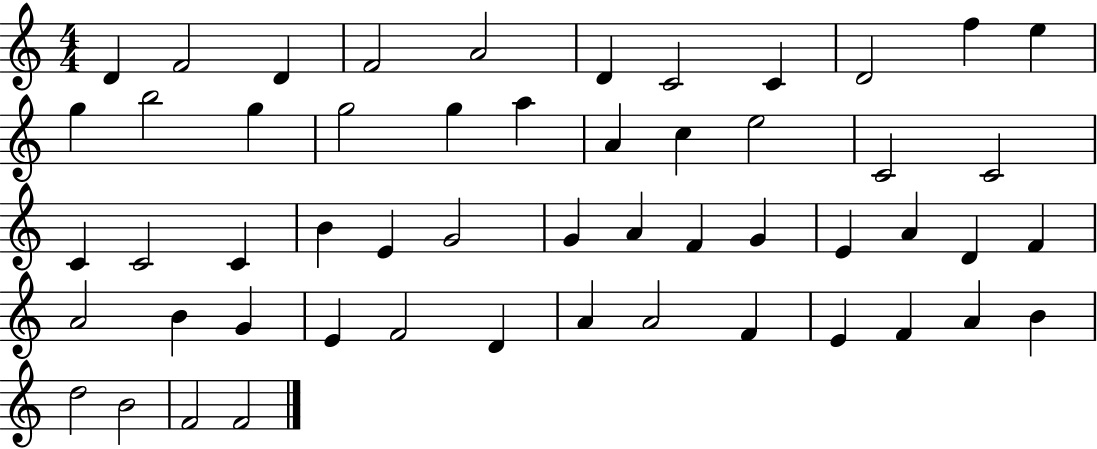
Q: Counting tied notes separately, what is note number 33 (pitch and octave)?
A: E4